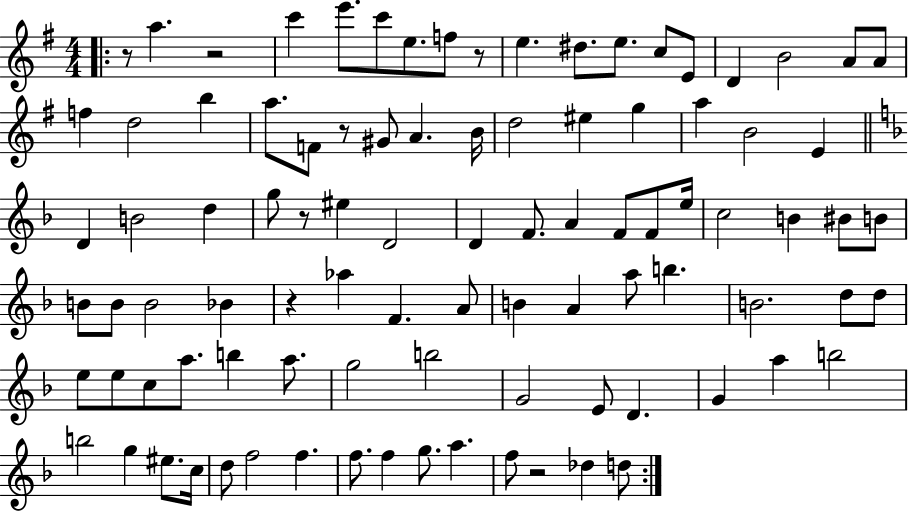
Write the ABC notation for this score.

X:1
T:
M:4/4
L:1/8
K:G
|: z a3 z4 | c'2 e'3/2 c' e3/2 =f z | e3 ^d3/2 e3/2 c E | D2 B4 A A |
=f2 d4 b2 | a3/2 =F z ^G A3 B/2 | d4 ^e2 g2 | a2 B4 E2 ||
K:Dm
D2 =B4 d2 | g z ^e2 D4 | D2 F3/2 A2 F F e/2 | c4 =B2 ^B =B |
=B =B =B4 _B2 | z2 _a2 F3 =A | =B2 A2 a =b3 | =B6 d d |
e e c a3/2 =b2 a3/2 | g4 =b4 | G4 E D3 | G2 a2 =b4 |
=b4 g2 ^e3/2 c/2 | d f4 f3 | f3/2 f2 g3/2 a3 | f z4 _d2 =d :|